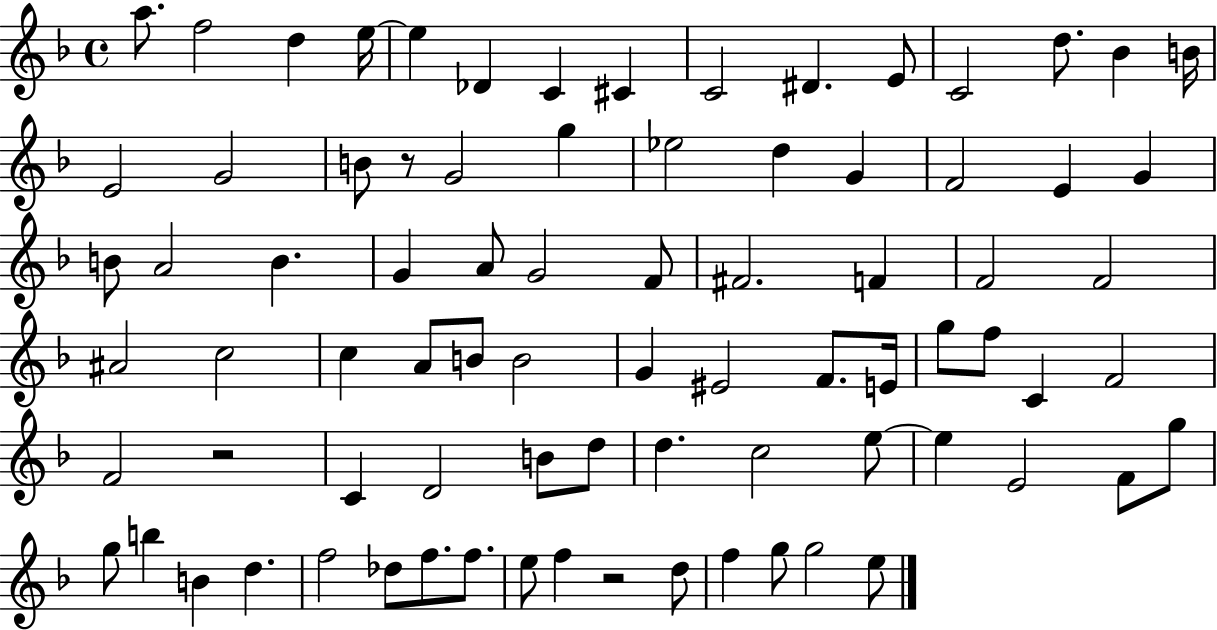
X:1
T:
M:C
L:1/8
K:F
a3/2 f4 d2 e/2- | e2 _D2 C2 ^C2 | C4 ^D3 E | C4 d3/2 B2 =B/2 |
E4 G4 | =B z G4 g2 | _e4 d2 G2 | F4 E2 G2 |
=B A4 =B3 | G2 A G4 F | ^F6 =F2 | F4 F4 |
^A4 c4 | c2 A =B =B4 | G2 ^E4 F3/2 =E/2 | g f C2 F4 |
F4 z4 | C2 D4 =B d | d3 c4 e- | e2 E4 F g |
g =b2 =B2 d3 | f4 _d f3/2 f3/2 | e f2 z4 d | f2 g g4 e |]